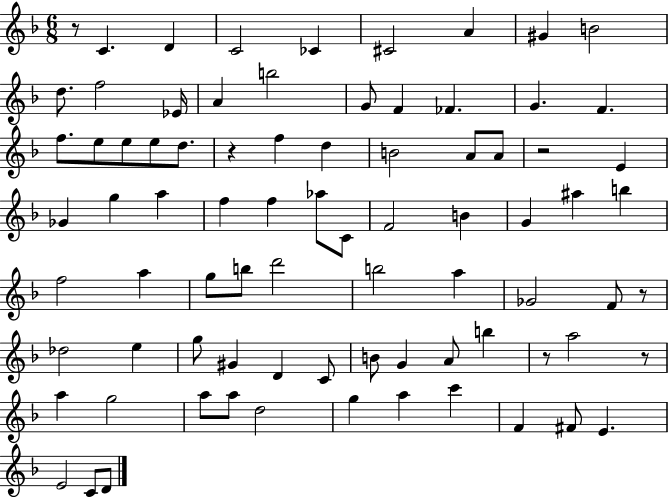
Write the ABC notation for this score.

X:1
T:
M:6/8
L:1/8
K:F
z C3 D2 | C4 _C2 | ^C4 A2 | ^G2 =B4 |
d3/2 f4 _E/2 | A2 =b4 | G F2 _F3 | G3 F3 |
f3/2 e e e d3/2 | z2 f2 d2 | =B4 A A | z4 E2 |
_G2 =g2 a2 | f2 f2 _a C | F4 =B2 | G2 ^a2 =b2 |
f4 a2 | g =b d'4 | =b4 a2 | _G4 F z |
_d4 e2 | g ^G2 D2 C | =B G2 A =b2 | z a4 z |
a2 g4 | a a d4 | g2 a2 c'2 | F2 ^F E3 |
E4 C D |]